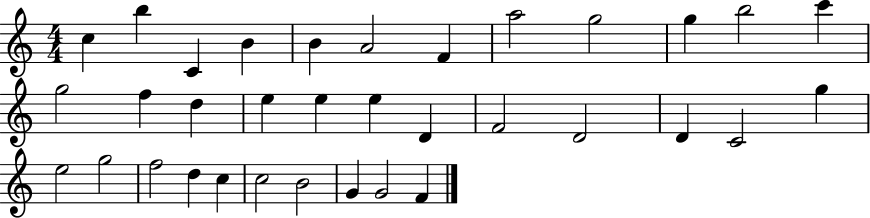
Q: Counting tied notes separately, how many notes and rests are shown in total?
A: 34